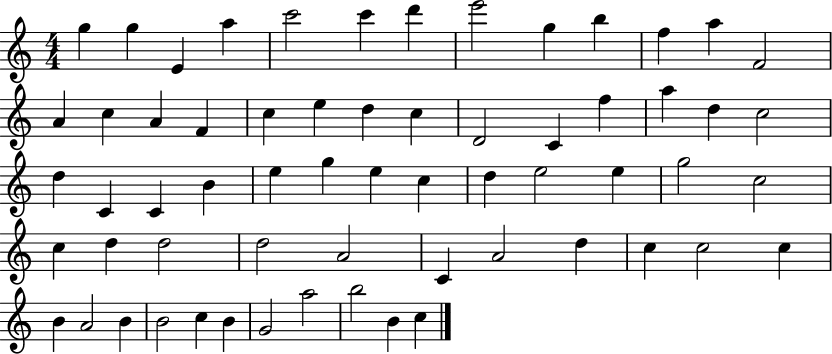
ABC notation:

X:1
T:
M:4/4
L:1/8
K:C
g2 g2 E2 a2 | c'4 c'2 d'2 | e'4 g2 b2 | f2 a2 F4 |
A2 c2 A2 F2 | c2 e2 d2 c2 | D4 C2 f2 | a2 d2 c4 |
d2 C2 C2 B2 | e2 g2 e2 c2 | d2 e4 e2 | g4 c4 |
c2 d2 d4 | d4 A4 | C2 A4 d2 | c2 c4 c2 |
B2 A4 B2 | B4 c2 B2 | G4 a4 | b4 B2 c2 |]